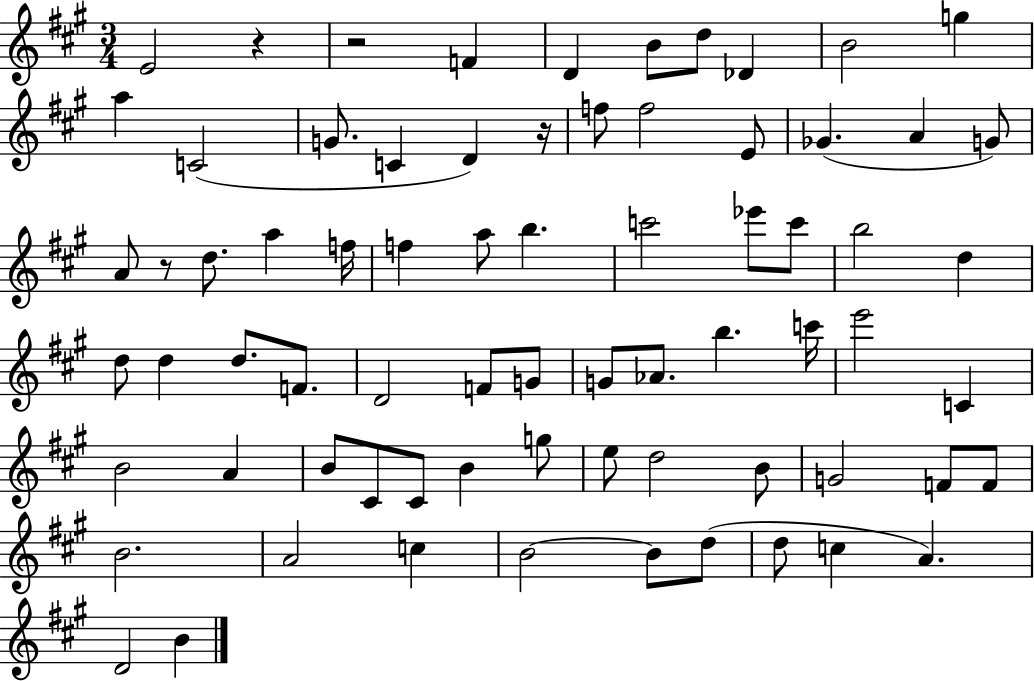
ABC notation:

X:1
T:
M:3/4
L:1/8
K:A
E4 z2 | z4 =F2 | D2 B d _D2 | B4 =g2 |
a2 (=C4 | =G3/2 =C2 D2) z/2 | =f =f4 E | (_G3 A2 =G) |
A z d3/2 a2 =f/2 | =f2 a b3 | =c'4 _e' =c' | b4 d2 |
d d2 d3/2 =F3/2 | D4 =F =G | =G _A3/2 b3 =c'/2 | e'4 =C2 |
B4 A2 | B C C B2 =g | e d4 B | =G4 =F =F |
B6 | A4 =c2 | B4- B (d | d =c2 A3) |
D4 B2 |]